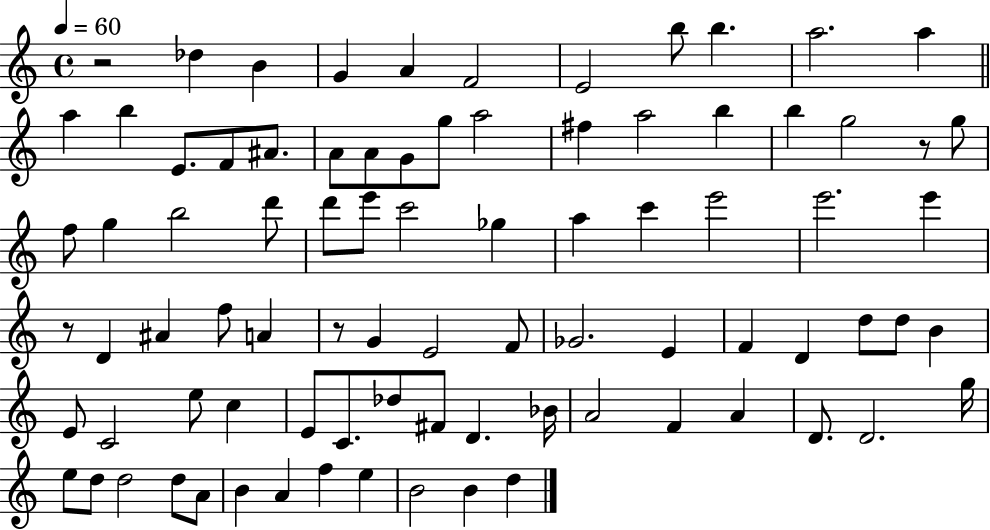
R/h Db5/q B4/q G4/q A4/q F4/h E4/h B5/e B5/q. A5/h. A5/q A5/q B5/q E4/e. F4/e A#4/e. A4/e A4/e G4/e G5/e A5/h F#5/q A5/h B5/q B5/q G5/h R/e G5/e F5/e G5/q B5/h D6/e D6/e E6/e C6/h Gb5/q A5/q C6/q E6/h E6/h. E6/q R/e D4/q A#4/q F5/e A4/q R/e G4/q E4/h F4/e Gb4/h. E4/q F4/q D4/q D5/e D5/e B4/q E4/e C4/h E5/e C5/q E4/e C4/e. Db5/e F#4/e D4/q. Bb4/s A4/h F4/q A4/q D4/e. D4/h. G5/s E5/e D5/e D5/h D5/e A4/e B4/q A4/q F5/q E5/q B4/h B4/q D5/q